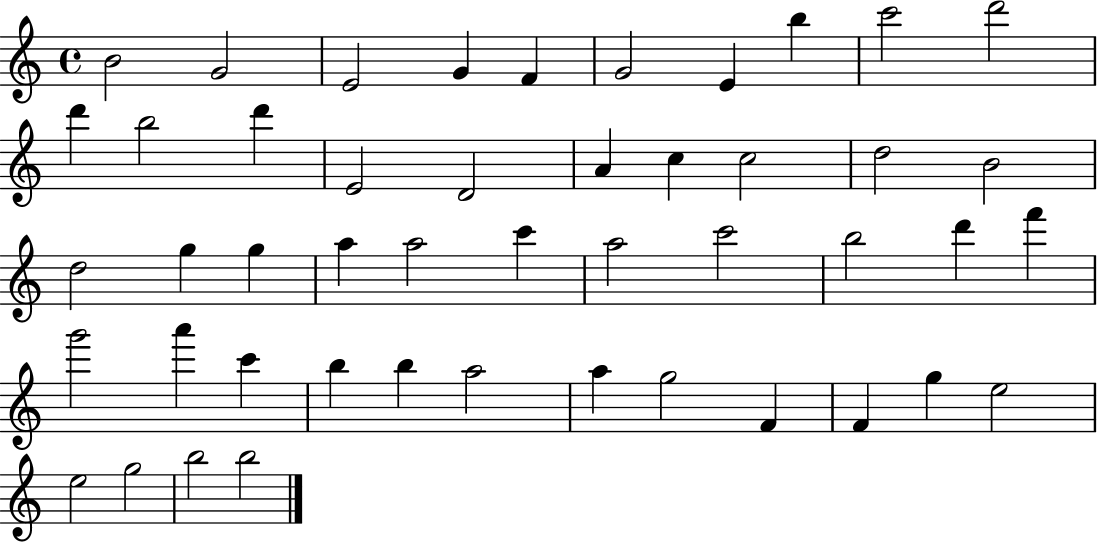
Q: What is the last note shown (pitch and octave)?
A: B5